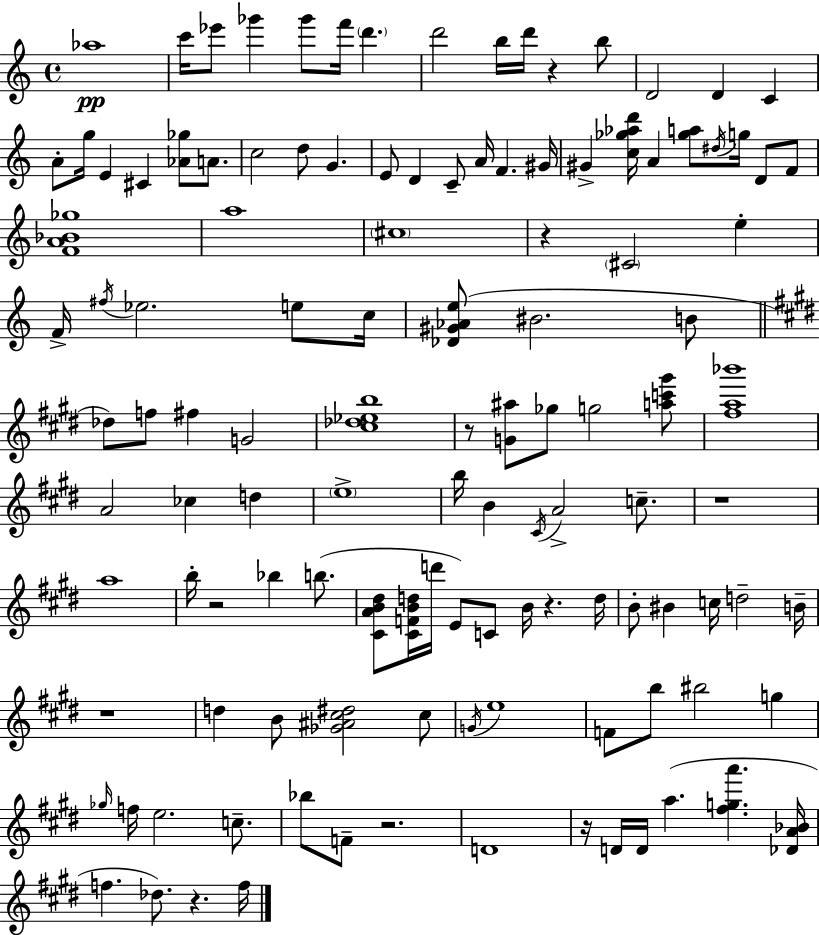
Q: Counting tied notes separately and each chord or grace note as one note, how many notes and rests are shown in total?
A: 120